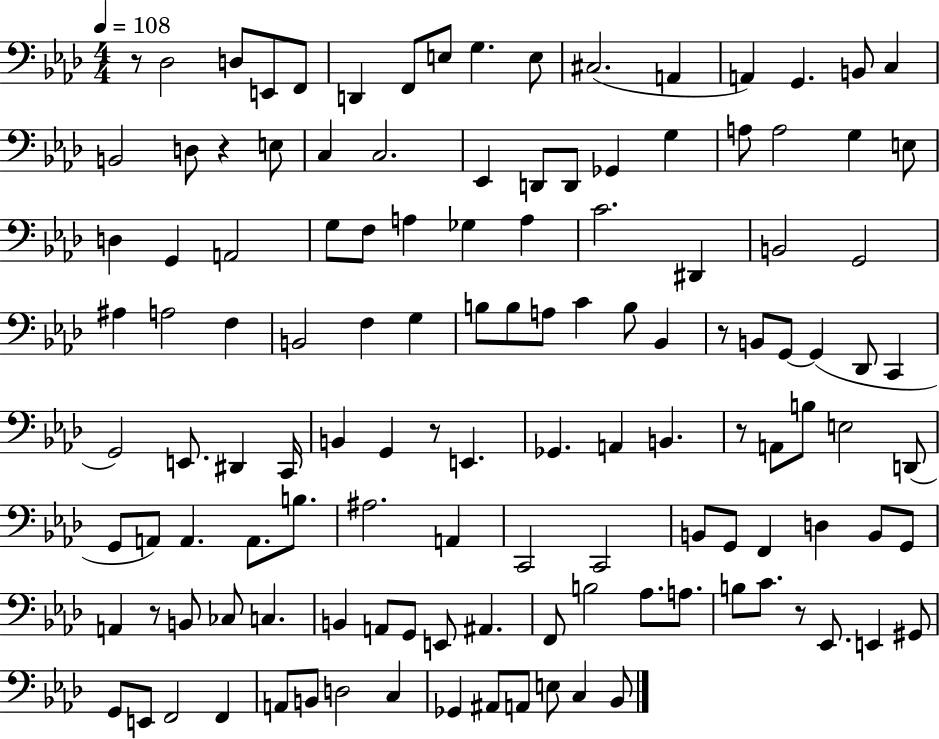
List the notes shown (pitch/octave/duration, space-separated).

R/e Db3/h D3/e E2/e F2/e D2/q F2/e E3/e G3/q. E3/e C#3/h. A2/q A2/q G2/q. B2/e C3/q B2/h D3/e R/q E3/e C3/q C3/h. Eb2/q D2/e D2/e Gb2/q G3/q A3/e A3/h G3/q E3/e D3/q G2/q A2/h G3/e F3/e A3/q Gb3/q A3/q C4/h. D#2/q B2/h G2/h A#3/q A3/h F3/q B2/h F3/q G3/q B3/e B3/e A3/e C4/q B3/e Bb2/q R/e B2/e G2/e G2/q Db2/e C2/q G2/h E2/e. D#2/q C2/s B2/q G2/q R/e E2/q. Gb2/q. A2/q B2/q. R/e A2/e B3/e E3/h D2/e G2/e A2/e A2/q. A2/e. B3/e. A#3/h. A2/q C2/h C2/h B2/e G2/e F2/q D3/q B2/e G2/e A2/q R/e B2/e Cb3/e C3/q. B2/q A2/e G2/e E2/e A#2/q. F2/e B3/h Ab3/e. A3/e. B3/e C4/e. R/e Eb2/e. E2/q G#2/e G2/e E2/e F2/h F2/q A2/e B2/e D3/h C3/q Gb2/q A#2/e A2/e E3/e C3/q Bb2/e